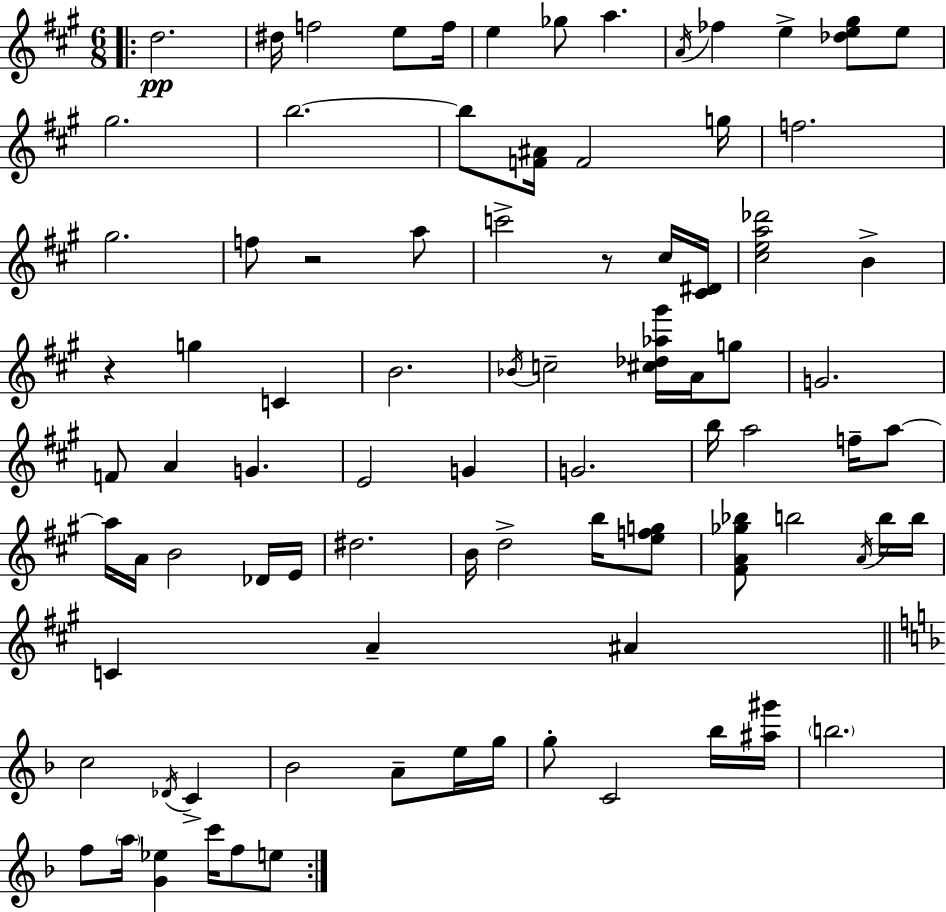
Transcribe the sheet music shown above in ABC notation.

X:1
T:
M:6/8
L:1/8
K:A
|: !pp!d6 | ^d/2 =f4 e =f/2 | e2 _g a3 | {/A/2} _f2 !accent!e2 [_deg] e |
g6 | b6- | b [=F^A]/2 =F4 =g/2 | =f6 |
g6 | =f z4 a | !accent!=c'4 z ^c/2 [^C^D]/2 | [cea_d']4 !accent!B2 |
z2 =g2 =C2 | B6 | {/_B/2} !tenuto!=c4 [^c_d_ag']/2 =A/2 =g | =G6 |
=F A2 =G3 | E4 =G2 | =G6 | b/2 a4 !tenuto!=f/2 a- |
a/2 A/2 B4 _D/2 E/2 | ^d6 | B/2 !accent!d4 b/2 [e=f=g] | [FA_g_b] =b4 {/A/2} =b/2 =b/2 |
=C2 !tenuto!A2 ^A2 ||
K:F
c4 {/_D/2} !accent!C2 | B4 !tenuto!A e/2 g/2 | .g C4 b/2 [^a^g']/2 | =b6 |
f a/2 [G_e]2 c'/2 f =e :|